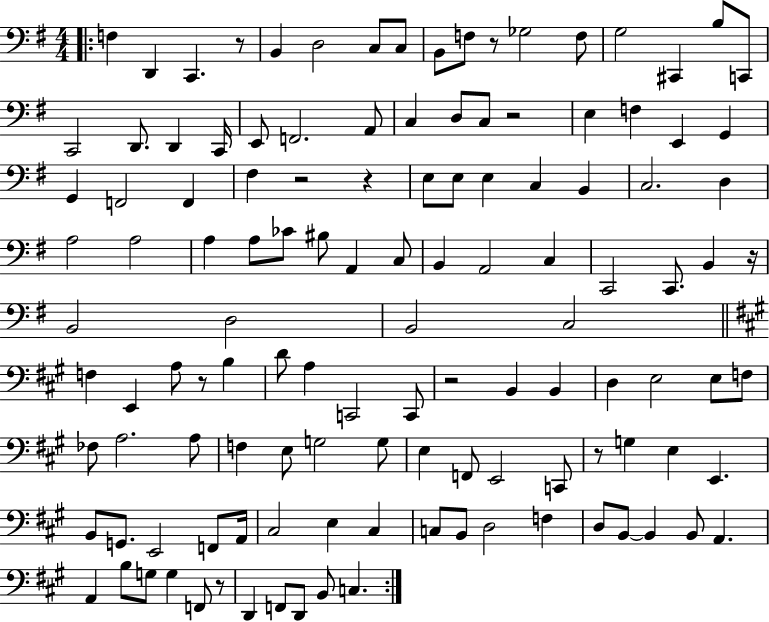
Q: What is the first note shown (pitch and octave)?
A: F3